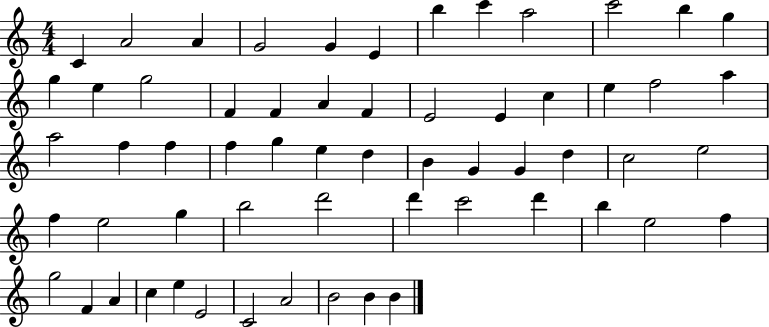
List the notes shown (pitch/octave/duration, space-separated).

C4/q A4/h A4/q G4/h G4/q E4/q B5/q C6/q A5/h C6/h B5/q G5/q G5/q E5/q G5/h F4/q F4/q A4/q F4/q E4/h E4/q C5/q E5/q F5/h A5/q A5/h F5/q F5/q F5/q G5/q E5/q D5/q B4/q G4/q G4/q D5/q C5/h E5/h F5/q E5/h G5/q B5/h D6/h D6/q C6/h D6/q B5/q E5/h F5/q G5/h F4/q A4/q C5/q E5/q E4/h C4/h A4/h B4/h B4/q B4/q